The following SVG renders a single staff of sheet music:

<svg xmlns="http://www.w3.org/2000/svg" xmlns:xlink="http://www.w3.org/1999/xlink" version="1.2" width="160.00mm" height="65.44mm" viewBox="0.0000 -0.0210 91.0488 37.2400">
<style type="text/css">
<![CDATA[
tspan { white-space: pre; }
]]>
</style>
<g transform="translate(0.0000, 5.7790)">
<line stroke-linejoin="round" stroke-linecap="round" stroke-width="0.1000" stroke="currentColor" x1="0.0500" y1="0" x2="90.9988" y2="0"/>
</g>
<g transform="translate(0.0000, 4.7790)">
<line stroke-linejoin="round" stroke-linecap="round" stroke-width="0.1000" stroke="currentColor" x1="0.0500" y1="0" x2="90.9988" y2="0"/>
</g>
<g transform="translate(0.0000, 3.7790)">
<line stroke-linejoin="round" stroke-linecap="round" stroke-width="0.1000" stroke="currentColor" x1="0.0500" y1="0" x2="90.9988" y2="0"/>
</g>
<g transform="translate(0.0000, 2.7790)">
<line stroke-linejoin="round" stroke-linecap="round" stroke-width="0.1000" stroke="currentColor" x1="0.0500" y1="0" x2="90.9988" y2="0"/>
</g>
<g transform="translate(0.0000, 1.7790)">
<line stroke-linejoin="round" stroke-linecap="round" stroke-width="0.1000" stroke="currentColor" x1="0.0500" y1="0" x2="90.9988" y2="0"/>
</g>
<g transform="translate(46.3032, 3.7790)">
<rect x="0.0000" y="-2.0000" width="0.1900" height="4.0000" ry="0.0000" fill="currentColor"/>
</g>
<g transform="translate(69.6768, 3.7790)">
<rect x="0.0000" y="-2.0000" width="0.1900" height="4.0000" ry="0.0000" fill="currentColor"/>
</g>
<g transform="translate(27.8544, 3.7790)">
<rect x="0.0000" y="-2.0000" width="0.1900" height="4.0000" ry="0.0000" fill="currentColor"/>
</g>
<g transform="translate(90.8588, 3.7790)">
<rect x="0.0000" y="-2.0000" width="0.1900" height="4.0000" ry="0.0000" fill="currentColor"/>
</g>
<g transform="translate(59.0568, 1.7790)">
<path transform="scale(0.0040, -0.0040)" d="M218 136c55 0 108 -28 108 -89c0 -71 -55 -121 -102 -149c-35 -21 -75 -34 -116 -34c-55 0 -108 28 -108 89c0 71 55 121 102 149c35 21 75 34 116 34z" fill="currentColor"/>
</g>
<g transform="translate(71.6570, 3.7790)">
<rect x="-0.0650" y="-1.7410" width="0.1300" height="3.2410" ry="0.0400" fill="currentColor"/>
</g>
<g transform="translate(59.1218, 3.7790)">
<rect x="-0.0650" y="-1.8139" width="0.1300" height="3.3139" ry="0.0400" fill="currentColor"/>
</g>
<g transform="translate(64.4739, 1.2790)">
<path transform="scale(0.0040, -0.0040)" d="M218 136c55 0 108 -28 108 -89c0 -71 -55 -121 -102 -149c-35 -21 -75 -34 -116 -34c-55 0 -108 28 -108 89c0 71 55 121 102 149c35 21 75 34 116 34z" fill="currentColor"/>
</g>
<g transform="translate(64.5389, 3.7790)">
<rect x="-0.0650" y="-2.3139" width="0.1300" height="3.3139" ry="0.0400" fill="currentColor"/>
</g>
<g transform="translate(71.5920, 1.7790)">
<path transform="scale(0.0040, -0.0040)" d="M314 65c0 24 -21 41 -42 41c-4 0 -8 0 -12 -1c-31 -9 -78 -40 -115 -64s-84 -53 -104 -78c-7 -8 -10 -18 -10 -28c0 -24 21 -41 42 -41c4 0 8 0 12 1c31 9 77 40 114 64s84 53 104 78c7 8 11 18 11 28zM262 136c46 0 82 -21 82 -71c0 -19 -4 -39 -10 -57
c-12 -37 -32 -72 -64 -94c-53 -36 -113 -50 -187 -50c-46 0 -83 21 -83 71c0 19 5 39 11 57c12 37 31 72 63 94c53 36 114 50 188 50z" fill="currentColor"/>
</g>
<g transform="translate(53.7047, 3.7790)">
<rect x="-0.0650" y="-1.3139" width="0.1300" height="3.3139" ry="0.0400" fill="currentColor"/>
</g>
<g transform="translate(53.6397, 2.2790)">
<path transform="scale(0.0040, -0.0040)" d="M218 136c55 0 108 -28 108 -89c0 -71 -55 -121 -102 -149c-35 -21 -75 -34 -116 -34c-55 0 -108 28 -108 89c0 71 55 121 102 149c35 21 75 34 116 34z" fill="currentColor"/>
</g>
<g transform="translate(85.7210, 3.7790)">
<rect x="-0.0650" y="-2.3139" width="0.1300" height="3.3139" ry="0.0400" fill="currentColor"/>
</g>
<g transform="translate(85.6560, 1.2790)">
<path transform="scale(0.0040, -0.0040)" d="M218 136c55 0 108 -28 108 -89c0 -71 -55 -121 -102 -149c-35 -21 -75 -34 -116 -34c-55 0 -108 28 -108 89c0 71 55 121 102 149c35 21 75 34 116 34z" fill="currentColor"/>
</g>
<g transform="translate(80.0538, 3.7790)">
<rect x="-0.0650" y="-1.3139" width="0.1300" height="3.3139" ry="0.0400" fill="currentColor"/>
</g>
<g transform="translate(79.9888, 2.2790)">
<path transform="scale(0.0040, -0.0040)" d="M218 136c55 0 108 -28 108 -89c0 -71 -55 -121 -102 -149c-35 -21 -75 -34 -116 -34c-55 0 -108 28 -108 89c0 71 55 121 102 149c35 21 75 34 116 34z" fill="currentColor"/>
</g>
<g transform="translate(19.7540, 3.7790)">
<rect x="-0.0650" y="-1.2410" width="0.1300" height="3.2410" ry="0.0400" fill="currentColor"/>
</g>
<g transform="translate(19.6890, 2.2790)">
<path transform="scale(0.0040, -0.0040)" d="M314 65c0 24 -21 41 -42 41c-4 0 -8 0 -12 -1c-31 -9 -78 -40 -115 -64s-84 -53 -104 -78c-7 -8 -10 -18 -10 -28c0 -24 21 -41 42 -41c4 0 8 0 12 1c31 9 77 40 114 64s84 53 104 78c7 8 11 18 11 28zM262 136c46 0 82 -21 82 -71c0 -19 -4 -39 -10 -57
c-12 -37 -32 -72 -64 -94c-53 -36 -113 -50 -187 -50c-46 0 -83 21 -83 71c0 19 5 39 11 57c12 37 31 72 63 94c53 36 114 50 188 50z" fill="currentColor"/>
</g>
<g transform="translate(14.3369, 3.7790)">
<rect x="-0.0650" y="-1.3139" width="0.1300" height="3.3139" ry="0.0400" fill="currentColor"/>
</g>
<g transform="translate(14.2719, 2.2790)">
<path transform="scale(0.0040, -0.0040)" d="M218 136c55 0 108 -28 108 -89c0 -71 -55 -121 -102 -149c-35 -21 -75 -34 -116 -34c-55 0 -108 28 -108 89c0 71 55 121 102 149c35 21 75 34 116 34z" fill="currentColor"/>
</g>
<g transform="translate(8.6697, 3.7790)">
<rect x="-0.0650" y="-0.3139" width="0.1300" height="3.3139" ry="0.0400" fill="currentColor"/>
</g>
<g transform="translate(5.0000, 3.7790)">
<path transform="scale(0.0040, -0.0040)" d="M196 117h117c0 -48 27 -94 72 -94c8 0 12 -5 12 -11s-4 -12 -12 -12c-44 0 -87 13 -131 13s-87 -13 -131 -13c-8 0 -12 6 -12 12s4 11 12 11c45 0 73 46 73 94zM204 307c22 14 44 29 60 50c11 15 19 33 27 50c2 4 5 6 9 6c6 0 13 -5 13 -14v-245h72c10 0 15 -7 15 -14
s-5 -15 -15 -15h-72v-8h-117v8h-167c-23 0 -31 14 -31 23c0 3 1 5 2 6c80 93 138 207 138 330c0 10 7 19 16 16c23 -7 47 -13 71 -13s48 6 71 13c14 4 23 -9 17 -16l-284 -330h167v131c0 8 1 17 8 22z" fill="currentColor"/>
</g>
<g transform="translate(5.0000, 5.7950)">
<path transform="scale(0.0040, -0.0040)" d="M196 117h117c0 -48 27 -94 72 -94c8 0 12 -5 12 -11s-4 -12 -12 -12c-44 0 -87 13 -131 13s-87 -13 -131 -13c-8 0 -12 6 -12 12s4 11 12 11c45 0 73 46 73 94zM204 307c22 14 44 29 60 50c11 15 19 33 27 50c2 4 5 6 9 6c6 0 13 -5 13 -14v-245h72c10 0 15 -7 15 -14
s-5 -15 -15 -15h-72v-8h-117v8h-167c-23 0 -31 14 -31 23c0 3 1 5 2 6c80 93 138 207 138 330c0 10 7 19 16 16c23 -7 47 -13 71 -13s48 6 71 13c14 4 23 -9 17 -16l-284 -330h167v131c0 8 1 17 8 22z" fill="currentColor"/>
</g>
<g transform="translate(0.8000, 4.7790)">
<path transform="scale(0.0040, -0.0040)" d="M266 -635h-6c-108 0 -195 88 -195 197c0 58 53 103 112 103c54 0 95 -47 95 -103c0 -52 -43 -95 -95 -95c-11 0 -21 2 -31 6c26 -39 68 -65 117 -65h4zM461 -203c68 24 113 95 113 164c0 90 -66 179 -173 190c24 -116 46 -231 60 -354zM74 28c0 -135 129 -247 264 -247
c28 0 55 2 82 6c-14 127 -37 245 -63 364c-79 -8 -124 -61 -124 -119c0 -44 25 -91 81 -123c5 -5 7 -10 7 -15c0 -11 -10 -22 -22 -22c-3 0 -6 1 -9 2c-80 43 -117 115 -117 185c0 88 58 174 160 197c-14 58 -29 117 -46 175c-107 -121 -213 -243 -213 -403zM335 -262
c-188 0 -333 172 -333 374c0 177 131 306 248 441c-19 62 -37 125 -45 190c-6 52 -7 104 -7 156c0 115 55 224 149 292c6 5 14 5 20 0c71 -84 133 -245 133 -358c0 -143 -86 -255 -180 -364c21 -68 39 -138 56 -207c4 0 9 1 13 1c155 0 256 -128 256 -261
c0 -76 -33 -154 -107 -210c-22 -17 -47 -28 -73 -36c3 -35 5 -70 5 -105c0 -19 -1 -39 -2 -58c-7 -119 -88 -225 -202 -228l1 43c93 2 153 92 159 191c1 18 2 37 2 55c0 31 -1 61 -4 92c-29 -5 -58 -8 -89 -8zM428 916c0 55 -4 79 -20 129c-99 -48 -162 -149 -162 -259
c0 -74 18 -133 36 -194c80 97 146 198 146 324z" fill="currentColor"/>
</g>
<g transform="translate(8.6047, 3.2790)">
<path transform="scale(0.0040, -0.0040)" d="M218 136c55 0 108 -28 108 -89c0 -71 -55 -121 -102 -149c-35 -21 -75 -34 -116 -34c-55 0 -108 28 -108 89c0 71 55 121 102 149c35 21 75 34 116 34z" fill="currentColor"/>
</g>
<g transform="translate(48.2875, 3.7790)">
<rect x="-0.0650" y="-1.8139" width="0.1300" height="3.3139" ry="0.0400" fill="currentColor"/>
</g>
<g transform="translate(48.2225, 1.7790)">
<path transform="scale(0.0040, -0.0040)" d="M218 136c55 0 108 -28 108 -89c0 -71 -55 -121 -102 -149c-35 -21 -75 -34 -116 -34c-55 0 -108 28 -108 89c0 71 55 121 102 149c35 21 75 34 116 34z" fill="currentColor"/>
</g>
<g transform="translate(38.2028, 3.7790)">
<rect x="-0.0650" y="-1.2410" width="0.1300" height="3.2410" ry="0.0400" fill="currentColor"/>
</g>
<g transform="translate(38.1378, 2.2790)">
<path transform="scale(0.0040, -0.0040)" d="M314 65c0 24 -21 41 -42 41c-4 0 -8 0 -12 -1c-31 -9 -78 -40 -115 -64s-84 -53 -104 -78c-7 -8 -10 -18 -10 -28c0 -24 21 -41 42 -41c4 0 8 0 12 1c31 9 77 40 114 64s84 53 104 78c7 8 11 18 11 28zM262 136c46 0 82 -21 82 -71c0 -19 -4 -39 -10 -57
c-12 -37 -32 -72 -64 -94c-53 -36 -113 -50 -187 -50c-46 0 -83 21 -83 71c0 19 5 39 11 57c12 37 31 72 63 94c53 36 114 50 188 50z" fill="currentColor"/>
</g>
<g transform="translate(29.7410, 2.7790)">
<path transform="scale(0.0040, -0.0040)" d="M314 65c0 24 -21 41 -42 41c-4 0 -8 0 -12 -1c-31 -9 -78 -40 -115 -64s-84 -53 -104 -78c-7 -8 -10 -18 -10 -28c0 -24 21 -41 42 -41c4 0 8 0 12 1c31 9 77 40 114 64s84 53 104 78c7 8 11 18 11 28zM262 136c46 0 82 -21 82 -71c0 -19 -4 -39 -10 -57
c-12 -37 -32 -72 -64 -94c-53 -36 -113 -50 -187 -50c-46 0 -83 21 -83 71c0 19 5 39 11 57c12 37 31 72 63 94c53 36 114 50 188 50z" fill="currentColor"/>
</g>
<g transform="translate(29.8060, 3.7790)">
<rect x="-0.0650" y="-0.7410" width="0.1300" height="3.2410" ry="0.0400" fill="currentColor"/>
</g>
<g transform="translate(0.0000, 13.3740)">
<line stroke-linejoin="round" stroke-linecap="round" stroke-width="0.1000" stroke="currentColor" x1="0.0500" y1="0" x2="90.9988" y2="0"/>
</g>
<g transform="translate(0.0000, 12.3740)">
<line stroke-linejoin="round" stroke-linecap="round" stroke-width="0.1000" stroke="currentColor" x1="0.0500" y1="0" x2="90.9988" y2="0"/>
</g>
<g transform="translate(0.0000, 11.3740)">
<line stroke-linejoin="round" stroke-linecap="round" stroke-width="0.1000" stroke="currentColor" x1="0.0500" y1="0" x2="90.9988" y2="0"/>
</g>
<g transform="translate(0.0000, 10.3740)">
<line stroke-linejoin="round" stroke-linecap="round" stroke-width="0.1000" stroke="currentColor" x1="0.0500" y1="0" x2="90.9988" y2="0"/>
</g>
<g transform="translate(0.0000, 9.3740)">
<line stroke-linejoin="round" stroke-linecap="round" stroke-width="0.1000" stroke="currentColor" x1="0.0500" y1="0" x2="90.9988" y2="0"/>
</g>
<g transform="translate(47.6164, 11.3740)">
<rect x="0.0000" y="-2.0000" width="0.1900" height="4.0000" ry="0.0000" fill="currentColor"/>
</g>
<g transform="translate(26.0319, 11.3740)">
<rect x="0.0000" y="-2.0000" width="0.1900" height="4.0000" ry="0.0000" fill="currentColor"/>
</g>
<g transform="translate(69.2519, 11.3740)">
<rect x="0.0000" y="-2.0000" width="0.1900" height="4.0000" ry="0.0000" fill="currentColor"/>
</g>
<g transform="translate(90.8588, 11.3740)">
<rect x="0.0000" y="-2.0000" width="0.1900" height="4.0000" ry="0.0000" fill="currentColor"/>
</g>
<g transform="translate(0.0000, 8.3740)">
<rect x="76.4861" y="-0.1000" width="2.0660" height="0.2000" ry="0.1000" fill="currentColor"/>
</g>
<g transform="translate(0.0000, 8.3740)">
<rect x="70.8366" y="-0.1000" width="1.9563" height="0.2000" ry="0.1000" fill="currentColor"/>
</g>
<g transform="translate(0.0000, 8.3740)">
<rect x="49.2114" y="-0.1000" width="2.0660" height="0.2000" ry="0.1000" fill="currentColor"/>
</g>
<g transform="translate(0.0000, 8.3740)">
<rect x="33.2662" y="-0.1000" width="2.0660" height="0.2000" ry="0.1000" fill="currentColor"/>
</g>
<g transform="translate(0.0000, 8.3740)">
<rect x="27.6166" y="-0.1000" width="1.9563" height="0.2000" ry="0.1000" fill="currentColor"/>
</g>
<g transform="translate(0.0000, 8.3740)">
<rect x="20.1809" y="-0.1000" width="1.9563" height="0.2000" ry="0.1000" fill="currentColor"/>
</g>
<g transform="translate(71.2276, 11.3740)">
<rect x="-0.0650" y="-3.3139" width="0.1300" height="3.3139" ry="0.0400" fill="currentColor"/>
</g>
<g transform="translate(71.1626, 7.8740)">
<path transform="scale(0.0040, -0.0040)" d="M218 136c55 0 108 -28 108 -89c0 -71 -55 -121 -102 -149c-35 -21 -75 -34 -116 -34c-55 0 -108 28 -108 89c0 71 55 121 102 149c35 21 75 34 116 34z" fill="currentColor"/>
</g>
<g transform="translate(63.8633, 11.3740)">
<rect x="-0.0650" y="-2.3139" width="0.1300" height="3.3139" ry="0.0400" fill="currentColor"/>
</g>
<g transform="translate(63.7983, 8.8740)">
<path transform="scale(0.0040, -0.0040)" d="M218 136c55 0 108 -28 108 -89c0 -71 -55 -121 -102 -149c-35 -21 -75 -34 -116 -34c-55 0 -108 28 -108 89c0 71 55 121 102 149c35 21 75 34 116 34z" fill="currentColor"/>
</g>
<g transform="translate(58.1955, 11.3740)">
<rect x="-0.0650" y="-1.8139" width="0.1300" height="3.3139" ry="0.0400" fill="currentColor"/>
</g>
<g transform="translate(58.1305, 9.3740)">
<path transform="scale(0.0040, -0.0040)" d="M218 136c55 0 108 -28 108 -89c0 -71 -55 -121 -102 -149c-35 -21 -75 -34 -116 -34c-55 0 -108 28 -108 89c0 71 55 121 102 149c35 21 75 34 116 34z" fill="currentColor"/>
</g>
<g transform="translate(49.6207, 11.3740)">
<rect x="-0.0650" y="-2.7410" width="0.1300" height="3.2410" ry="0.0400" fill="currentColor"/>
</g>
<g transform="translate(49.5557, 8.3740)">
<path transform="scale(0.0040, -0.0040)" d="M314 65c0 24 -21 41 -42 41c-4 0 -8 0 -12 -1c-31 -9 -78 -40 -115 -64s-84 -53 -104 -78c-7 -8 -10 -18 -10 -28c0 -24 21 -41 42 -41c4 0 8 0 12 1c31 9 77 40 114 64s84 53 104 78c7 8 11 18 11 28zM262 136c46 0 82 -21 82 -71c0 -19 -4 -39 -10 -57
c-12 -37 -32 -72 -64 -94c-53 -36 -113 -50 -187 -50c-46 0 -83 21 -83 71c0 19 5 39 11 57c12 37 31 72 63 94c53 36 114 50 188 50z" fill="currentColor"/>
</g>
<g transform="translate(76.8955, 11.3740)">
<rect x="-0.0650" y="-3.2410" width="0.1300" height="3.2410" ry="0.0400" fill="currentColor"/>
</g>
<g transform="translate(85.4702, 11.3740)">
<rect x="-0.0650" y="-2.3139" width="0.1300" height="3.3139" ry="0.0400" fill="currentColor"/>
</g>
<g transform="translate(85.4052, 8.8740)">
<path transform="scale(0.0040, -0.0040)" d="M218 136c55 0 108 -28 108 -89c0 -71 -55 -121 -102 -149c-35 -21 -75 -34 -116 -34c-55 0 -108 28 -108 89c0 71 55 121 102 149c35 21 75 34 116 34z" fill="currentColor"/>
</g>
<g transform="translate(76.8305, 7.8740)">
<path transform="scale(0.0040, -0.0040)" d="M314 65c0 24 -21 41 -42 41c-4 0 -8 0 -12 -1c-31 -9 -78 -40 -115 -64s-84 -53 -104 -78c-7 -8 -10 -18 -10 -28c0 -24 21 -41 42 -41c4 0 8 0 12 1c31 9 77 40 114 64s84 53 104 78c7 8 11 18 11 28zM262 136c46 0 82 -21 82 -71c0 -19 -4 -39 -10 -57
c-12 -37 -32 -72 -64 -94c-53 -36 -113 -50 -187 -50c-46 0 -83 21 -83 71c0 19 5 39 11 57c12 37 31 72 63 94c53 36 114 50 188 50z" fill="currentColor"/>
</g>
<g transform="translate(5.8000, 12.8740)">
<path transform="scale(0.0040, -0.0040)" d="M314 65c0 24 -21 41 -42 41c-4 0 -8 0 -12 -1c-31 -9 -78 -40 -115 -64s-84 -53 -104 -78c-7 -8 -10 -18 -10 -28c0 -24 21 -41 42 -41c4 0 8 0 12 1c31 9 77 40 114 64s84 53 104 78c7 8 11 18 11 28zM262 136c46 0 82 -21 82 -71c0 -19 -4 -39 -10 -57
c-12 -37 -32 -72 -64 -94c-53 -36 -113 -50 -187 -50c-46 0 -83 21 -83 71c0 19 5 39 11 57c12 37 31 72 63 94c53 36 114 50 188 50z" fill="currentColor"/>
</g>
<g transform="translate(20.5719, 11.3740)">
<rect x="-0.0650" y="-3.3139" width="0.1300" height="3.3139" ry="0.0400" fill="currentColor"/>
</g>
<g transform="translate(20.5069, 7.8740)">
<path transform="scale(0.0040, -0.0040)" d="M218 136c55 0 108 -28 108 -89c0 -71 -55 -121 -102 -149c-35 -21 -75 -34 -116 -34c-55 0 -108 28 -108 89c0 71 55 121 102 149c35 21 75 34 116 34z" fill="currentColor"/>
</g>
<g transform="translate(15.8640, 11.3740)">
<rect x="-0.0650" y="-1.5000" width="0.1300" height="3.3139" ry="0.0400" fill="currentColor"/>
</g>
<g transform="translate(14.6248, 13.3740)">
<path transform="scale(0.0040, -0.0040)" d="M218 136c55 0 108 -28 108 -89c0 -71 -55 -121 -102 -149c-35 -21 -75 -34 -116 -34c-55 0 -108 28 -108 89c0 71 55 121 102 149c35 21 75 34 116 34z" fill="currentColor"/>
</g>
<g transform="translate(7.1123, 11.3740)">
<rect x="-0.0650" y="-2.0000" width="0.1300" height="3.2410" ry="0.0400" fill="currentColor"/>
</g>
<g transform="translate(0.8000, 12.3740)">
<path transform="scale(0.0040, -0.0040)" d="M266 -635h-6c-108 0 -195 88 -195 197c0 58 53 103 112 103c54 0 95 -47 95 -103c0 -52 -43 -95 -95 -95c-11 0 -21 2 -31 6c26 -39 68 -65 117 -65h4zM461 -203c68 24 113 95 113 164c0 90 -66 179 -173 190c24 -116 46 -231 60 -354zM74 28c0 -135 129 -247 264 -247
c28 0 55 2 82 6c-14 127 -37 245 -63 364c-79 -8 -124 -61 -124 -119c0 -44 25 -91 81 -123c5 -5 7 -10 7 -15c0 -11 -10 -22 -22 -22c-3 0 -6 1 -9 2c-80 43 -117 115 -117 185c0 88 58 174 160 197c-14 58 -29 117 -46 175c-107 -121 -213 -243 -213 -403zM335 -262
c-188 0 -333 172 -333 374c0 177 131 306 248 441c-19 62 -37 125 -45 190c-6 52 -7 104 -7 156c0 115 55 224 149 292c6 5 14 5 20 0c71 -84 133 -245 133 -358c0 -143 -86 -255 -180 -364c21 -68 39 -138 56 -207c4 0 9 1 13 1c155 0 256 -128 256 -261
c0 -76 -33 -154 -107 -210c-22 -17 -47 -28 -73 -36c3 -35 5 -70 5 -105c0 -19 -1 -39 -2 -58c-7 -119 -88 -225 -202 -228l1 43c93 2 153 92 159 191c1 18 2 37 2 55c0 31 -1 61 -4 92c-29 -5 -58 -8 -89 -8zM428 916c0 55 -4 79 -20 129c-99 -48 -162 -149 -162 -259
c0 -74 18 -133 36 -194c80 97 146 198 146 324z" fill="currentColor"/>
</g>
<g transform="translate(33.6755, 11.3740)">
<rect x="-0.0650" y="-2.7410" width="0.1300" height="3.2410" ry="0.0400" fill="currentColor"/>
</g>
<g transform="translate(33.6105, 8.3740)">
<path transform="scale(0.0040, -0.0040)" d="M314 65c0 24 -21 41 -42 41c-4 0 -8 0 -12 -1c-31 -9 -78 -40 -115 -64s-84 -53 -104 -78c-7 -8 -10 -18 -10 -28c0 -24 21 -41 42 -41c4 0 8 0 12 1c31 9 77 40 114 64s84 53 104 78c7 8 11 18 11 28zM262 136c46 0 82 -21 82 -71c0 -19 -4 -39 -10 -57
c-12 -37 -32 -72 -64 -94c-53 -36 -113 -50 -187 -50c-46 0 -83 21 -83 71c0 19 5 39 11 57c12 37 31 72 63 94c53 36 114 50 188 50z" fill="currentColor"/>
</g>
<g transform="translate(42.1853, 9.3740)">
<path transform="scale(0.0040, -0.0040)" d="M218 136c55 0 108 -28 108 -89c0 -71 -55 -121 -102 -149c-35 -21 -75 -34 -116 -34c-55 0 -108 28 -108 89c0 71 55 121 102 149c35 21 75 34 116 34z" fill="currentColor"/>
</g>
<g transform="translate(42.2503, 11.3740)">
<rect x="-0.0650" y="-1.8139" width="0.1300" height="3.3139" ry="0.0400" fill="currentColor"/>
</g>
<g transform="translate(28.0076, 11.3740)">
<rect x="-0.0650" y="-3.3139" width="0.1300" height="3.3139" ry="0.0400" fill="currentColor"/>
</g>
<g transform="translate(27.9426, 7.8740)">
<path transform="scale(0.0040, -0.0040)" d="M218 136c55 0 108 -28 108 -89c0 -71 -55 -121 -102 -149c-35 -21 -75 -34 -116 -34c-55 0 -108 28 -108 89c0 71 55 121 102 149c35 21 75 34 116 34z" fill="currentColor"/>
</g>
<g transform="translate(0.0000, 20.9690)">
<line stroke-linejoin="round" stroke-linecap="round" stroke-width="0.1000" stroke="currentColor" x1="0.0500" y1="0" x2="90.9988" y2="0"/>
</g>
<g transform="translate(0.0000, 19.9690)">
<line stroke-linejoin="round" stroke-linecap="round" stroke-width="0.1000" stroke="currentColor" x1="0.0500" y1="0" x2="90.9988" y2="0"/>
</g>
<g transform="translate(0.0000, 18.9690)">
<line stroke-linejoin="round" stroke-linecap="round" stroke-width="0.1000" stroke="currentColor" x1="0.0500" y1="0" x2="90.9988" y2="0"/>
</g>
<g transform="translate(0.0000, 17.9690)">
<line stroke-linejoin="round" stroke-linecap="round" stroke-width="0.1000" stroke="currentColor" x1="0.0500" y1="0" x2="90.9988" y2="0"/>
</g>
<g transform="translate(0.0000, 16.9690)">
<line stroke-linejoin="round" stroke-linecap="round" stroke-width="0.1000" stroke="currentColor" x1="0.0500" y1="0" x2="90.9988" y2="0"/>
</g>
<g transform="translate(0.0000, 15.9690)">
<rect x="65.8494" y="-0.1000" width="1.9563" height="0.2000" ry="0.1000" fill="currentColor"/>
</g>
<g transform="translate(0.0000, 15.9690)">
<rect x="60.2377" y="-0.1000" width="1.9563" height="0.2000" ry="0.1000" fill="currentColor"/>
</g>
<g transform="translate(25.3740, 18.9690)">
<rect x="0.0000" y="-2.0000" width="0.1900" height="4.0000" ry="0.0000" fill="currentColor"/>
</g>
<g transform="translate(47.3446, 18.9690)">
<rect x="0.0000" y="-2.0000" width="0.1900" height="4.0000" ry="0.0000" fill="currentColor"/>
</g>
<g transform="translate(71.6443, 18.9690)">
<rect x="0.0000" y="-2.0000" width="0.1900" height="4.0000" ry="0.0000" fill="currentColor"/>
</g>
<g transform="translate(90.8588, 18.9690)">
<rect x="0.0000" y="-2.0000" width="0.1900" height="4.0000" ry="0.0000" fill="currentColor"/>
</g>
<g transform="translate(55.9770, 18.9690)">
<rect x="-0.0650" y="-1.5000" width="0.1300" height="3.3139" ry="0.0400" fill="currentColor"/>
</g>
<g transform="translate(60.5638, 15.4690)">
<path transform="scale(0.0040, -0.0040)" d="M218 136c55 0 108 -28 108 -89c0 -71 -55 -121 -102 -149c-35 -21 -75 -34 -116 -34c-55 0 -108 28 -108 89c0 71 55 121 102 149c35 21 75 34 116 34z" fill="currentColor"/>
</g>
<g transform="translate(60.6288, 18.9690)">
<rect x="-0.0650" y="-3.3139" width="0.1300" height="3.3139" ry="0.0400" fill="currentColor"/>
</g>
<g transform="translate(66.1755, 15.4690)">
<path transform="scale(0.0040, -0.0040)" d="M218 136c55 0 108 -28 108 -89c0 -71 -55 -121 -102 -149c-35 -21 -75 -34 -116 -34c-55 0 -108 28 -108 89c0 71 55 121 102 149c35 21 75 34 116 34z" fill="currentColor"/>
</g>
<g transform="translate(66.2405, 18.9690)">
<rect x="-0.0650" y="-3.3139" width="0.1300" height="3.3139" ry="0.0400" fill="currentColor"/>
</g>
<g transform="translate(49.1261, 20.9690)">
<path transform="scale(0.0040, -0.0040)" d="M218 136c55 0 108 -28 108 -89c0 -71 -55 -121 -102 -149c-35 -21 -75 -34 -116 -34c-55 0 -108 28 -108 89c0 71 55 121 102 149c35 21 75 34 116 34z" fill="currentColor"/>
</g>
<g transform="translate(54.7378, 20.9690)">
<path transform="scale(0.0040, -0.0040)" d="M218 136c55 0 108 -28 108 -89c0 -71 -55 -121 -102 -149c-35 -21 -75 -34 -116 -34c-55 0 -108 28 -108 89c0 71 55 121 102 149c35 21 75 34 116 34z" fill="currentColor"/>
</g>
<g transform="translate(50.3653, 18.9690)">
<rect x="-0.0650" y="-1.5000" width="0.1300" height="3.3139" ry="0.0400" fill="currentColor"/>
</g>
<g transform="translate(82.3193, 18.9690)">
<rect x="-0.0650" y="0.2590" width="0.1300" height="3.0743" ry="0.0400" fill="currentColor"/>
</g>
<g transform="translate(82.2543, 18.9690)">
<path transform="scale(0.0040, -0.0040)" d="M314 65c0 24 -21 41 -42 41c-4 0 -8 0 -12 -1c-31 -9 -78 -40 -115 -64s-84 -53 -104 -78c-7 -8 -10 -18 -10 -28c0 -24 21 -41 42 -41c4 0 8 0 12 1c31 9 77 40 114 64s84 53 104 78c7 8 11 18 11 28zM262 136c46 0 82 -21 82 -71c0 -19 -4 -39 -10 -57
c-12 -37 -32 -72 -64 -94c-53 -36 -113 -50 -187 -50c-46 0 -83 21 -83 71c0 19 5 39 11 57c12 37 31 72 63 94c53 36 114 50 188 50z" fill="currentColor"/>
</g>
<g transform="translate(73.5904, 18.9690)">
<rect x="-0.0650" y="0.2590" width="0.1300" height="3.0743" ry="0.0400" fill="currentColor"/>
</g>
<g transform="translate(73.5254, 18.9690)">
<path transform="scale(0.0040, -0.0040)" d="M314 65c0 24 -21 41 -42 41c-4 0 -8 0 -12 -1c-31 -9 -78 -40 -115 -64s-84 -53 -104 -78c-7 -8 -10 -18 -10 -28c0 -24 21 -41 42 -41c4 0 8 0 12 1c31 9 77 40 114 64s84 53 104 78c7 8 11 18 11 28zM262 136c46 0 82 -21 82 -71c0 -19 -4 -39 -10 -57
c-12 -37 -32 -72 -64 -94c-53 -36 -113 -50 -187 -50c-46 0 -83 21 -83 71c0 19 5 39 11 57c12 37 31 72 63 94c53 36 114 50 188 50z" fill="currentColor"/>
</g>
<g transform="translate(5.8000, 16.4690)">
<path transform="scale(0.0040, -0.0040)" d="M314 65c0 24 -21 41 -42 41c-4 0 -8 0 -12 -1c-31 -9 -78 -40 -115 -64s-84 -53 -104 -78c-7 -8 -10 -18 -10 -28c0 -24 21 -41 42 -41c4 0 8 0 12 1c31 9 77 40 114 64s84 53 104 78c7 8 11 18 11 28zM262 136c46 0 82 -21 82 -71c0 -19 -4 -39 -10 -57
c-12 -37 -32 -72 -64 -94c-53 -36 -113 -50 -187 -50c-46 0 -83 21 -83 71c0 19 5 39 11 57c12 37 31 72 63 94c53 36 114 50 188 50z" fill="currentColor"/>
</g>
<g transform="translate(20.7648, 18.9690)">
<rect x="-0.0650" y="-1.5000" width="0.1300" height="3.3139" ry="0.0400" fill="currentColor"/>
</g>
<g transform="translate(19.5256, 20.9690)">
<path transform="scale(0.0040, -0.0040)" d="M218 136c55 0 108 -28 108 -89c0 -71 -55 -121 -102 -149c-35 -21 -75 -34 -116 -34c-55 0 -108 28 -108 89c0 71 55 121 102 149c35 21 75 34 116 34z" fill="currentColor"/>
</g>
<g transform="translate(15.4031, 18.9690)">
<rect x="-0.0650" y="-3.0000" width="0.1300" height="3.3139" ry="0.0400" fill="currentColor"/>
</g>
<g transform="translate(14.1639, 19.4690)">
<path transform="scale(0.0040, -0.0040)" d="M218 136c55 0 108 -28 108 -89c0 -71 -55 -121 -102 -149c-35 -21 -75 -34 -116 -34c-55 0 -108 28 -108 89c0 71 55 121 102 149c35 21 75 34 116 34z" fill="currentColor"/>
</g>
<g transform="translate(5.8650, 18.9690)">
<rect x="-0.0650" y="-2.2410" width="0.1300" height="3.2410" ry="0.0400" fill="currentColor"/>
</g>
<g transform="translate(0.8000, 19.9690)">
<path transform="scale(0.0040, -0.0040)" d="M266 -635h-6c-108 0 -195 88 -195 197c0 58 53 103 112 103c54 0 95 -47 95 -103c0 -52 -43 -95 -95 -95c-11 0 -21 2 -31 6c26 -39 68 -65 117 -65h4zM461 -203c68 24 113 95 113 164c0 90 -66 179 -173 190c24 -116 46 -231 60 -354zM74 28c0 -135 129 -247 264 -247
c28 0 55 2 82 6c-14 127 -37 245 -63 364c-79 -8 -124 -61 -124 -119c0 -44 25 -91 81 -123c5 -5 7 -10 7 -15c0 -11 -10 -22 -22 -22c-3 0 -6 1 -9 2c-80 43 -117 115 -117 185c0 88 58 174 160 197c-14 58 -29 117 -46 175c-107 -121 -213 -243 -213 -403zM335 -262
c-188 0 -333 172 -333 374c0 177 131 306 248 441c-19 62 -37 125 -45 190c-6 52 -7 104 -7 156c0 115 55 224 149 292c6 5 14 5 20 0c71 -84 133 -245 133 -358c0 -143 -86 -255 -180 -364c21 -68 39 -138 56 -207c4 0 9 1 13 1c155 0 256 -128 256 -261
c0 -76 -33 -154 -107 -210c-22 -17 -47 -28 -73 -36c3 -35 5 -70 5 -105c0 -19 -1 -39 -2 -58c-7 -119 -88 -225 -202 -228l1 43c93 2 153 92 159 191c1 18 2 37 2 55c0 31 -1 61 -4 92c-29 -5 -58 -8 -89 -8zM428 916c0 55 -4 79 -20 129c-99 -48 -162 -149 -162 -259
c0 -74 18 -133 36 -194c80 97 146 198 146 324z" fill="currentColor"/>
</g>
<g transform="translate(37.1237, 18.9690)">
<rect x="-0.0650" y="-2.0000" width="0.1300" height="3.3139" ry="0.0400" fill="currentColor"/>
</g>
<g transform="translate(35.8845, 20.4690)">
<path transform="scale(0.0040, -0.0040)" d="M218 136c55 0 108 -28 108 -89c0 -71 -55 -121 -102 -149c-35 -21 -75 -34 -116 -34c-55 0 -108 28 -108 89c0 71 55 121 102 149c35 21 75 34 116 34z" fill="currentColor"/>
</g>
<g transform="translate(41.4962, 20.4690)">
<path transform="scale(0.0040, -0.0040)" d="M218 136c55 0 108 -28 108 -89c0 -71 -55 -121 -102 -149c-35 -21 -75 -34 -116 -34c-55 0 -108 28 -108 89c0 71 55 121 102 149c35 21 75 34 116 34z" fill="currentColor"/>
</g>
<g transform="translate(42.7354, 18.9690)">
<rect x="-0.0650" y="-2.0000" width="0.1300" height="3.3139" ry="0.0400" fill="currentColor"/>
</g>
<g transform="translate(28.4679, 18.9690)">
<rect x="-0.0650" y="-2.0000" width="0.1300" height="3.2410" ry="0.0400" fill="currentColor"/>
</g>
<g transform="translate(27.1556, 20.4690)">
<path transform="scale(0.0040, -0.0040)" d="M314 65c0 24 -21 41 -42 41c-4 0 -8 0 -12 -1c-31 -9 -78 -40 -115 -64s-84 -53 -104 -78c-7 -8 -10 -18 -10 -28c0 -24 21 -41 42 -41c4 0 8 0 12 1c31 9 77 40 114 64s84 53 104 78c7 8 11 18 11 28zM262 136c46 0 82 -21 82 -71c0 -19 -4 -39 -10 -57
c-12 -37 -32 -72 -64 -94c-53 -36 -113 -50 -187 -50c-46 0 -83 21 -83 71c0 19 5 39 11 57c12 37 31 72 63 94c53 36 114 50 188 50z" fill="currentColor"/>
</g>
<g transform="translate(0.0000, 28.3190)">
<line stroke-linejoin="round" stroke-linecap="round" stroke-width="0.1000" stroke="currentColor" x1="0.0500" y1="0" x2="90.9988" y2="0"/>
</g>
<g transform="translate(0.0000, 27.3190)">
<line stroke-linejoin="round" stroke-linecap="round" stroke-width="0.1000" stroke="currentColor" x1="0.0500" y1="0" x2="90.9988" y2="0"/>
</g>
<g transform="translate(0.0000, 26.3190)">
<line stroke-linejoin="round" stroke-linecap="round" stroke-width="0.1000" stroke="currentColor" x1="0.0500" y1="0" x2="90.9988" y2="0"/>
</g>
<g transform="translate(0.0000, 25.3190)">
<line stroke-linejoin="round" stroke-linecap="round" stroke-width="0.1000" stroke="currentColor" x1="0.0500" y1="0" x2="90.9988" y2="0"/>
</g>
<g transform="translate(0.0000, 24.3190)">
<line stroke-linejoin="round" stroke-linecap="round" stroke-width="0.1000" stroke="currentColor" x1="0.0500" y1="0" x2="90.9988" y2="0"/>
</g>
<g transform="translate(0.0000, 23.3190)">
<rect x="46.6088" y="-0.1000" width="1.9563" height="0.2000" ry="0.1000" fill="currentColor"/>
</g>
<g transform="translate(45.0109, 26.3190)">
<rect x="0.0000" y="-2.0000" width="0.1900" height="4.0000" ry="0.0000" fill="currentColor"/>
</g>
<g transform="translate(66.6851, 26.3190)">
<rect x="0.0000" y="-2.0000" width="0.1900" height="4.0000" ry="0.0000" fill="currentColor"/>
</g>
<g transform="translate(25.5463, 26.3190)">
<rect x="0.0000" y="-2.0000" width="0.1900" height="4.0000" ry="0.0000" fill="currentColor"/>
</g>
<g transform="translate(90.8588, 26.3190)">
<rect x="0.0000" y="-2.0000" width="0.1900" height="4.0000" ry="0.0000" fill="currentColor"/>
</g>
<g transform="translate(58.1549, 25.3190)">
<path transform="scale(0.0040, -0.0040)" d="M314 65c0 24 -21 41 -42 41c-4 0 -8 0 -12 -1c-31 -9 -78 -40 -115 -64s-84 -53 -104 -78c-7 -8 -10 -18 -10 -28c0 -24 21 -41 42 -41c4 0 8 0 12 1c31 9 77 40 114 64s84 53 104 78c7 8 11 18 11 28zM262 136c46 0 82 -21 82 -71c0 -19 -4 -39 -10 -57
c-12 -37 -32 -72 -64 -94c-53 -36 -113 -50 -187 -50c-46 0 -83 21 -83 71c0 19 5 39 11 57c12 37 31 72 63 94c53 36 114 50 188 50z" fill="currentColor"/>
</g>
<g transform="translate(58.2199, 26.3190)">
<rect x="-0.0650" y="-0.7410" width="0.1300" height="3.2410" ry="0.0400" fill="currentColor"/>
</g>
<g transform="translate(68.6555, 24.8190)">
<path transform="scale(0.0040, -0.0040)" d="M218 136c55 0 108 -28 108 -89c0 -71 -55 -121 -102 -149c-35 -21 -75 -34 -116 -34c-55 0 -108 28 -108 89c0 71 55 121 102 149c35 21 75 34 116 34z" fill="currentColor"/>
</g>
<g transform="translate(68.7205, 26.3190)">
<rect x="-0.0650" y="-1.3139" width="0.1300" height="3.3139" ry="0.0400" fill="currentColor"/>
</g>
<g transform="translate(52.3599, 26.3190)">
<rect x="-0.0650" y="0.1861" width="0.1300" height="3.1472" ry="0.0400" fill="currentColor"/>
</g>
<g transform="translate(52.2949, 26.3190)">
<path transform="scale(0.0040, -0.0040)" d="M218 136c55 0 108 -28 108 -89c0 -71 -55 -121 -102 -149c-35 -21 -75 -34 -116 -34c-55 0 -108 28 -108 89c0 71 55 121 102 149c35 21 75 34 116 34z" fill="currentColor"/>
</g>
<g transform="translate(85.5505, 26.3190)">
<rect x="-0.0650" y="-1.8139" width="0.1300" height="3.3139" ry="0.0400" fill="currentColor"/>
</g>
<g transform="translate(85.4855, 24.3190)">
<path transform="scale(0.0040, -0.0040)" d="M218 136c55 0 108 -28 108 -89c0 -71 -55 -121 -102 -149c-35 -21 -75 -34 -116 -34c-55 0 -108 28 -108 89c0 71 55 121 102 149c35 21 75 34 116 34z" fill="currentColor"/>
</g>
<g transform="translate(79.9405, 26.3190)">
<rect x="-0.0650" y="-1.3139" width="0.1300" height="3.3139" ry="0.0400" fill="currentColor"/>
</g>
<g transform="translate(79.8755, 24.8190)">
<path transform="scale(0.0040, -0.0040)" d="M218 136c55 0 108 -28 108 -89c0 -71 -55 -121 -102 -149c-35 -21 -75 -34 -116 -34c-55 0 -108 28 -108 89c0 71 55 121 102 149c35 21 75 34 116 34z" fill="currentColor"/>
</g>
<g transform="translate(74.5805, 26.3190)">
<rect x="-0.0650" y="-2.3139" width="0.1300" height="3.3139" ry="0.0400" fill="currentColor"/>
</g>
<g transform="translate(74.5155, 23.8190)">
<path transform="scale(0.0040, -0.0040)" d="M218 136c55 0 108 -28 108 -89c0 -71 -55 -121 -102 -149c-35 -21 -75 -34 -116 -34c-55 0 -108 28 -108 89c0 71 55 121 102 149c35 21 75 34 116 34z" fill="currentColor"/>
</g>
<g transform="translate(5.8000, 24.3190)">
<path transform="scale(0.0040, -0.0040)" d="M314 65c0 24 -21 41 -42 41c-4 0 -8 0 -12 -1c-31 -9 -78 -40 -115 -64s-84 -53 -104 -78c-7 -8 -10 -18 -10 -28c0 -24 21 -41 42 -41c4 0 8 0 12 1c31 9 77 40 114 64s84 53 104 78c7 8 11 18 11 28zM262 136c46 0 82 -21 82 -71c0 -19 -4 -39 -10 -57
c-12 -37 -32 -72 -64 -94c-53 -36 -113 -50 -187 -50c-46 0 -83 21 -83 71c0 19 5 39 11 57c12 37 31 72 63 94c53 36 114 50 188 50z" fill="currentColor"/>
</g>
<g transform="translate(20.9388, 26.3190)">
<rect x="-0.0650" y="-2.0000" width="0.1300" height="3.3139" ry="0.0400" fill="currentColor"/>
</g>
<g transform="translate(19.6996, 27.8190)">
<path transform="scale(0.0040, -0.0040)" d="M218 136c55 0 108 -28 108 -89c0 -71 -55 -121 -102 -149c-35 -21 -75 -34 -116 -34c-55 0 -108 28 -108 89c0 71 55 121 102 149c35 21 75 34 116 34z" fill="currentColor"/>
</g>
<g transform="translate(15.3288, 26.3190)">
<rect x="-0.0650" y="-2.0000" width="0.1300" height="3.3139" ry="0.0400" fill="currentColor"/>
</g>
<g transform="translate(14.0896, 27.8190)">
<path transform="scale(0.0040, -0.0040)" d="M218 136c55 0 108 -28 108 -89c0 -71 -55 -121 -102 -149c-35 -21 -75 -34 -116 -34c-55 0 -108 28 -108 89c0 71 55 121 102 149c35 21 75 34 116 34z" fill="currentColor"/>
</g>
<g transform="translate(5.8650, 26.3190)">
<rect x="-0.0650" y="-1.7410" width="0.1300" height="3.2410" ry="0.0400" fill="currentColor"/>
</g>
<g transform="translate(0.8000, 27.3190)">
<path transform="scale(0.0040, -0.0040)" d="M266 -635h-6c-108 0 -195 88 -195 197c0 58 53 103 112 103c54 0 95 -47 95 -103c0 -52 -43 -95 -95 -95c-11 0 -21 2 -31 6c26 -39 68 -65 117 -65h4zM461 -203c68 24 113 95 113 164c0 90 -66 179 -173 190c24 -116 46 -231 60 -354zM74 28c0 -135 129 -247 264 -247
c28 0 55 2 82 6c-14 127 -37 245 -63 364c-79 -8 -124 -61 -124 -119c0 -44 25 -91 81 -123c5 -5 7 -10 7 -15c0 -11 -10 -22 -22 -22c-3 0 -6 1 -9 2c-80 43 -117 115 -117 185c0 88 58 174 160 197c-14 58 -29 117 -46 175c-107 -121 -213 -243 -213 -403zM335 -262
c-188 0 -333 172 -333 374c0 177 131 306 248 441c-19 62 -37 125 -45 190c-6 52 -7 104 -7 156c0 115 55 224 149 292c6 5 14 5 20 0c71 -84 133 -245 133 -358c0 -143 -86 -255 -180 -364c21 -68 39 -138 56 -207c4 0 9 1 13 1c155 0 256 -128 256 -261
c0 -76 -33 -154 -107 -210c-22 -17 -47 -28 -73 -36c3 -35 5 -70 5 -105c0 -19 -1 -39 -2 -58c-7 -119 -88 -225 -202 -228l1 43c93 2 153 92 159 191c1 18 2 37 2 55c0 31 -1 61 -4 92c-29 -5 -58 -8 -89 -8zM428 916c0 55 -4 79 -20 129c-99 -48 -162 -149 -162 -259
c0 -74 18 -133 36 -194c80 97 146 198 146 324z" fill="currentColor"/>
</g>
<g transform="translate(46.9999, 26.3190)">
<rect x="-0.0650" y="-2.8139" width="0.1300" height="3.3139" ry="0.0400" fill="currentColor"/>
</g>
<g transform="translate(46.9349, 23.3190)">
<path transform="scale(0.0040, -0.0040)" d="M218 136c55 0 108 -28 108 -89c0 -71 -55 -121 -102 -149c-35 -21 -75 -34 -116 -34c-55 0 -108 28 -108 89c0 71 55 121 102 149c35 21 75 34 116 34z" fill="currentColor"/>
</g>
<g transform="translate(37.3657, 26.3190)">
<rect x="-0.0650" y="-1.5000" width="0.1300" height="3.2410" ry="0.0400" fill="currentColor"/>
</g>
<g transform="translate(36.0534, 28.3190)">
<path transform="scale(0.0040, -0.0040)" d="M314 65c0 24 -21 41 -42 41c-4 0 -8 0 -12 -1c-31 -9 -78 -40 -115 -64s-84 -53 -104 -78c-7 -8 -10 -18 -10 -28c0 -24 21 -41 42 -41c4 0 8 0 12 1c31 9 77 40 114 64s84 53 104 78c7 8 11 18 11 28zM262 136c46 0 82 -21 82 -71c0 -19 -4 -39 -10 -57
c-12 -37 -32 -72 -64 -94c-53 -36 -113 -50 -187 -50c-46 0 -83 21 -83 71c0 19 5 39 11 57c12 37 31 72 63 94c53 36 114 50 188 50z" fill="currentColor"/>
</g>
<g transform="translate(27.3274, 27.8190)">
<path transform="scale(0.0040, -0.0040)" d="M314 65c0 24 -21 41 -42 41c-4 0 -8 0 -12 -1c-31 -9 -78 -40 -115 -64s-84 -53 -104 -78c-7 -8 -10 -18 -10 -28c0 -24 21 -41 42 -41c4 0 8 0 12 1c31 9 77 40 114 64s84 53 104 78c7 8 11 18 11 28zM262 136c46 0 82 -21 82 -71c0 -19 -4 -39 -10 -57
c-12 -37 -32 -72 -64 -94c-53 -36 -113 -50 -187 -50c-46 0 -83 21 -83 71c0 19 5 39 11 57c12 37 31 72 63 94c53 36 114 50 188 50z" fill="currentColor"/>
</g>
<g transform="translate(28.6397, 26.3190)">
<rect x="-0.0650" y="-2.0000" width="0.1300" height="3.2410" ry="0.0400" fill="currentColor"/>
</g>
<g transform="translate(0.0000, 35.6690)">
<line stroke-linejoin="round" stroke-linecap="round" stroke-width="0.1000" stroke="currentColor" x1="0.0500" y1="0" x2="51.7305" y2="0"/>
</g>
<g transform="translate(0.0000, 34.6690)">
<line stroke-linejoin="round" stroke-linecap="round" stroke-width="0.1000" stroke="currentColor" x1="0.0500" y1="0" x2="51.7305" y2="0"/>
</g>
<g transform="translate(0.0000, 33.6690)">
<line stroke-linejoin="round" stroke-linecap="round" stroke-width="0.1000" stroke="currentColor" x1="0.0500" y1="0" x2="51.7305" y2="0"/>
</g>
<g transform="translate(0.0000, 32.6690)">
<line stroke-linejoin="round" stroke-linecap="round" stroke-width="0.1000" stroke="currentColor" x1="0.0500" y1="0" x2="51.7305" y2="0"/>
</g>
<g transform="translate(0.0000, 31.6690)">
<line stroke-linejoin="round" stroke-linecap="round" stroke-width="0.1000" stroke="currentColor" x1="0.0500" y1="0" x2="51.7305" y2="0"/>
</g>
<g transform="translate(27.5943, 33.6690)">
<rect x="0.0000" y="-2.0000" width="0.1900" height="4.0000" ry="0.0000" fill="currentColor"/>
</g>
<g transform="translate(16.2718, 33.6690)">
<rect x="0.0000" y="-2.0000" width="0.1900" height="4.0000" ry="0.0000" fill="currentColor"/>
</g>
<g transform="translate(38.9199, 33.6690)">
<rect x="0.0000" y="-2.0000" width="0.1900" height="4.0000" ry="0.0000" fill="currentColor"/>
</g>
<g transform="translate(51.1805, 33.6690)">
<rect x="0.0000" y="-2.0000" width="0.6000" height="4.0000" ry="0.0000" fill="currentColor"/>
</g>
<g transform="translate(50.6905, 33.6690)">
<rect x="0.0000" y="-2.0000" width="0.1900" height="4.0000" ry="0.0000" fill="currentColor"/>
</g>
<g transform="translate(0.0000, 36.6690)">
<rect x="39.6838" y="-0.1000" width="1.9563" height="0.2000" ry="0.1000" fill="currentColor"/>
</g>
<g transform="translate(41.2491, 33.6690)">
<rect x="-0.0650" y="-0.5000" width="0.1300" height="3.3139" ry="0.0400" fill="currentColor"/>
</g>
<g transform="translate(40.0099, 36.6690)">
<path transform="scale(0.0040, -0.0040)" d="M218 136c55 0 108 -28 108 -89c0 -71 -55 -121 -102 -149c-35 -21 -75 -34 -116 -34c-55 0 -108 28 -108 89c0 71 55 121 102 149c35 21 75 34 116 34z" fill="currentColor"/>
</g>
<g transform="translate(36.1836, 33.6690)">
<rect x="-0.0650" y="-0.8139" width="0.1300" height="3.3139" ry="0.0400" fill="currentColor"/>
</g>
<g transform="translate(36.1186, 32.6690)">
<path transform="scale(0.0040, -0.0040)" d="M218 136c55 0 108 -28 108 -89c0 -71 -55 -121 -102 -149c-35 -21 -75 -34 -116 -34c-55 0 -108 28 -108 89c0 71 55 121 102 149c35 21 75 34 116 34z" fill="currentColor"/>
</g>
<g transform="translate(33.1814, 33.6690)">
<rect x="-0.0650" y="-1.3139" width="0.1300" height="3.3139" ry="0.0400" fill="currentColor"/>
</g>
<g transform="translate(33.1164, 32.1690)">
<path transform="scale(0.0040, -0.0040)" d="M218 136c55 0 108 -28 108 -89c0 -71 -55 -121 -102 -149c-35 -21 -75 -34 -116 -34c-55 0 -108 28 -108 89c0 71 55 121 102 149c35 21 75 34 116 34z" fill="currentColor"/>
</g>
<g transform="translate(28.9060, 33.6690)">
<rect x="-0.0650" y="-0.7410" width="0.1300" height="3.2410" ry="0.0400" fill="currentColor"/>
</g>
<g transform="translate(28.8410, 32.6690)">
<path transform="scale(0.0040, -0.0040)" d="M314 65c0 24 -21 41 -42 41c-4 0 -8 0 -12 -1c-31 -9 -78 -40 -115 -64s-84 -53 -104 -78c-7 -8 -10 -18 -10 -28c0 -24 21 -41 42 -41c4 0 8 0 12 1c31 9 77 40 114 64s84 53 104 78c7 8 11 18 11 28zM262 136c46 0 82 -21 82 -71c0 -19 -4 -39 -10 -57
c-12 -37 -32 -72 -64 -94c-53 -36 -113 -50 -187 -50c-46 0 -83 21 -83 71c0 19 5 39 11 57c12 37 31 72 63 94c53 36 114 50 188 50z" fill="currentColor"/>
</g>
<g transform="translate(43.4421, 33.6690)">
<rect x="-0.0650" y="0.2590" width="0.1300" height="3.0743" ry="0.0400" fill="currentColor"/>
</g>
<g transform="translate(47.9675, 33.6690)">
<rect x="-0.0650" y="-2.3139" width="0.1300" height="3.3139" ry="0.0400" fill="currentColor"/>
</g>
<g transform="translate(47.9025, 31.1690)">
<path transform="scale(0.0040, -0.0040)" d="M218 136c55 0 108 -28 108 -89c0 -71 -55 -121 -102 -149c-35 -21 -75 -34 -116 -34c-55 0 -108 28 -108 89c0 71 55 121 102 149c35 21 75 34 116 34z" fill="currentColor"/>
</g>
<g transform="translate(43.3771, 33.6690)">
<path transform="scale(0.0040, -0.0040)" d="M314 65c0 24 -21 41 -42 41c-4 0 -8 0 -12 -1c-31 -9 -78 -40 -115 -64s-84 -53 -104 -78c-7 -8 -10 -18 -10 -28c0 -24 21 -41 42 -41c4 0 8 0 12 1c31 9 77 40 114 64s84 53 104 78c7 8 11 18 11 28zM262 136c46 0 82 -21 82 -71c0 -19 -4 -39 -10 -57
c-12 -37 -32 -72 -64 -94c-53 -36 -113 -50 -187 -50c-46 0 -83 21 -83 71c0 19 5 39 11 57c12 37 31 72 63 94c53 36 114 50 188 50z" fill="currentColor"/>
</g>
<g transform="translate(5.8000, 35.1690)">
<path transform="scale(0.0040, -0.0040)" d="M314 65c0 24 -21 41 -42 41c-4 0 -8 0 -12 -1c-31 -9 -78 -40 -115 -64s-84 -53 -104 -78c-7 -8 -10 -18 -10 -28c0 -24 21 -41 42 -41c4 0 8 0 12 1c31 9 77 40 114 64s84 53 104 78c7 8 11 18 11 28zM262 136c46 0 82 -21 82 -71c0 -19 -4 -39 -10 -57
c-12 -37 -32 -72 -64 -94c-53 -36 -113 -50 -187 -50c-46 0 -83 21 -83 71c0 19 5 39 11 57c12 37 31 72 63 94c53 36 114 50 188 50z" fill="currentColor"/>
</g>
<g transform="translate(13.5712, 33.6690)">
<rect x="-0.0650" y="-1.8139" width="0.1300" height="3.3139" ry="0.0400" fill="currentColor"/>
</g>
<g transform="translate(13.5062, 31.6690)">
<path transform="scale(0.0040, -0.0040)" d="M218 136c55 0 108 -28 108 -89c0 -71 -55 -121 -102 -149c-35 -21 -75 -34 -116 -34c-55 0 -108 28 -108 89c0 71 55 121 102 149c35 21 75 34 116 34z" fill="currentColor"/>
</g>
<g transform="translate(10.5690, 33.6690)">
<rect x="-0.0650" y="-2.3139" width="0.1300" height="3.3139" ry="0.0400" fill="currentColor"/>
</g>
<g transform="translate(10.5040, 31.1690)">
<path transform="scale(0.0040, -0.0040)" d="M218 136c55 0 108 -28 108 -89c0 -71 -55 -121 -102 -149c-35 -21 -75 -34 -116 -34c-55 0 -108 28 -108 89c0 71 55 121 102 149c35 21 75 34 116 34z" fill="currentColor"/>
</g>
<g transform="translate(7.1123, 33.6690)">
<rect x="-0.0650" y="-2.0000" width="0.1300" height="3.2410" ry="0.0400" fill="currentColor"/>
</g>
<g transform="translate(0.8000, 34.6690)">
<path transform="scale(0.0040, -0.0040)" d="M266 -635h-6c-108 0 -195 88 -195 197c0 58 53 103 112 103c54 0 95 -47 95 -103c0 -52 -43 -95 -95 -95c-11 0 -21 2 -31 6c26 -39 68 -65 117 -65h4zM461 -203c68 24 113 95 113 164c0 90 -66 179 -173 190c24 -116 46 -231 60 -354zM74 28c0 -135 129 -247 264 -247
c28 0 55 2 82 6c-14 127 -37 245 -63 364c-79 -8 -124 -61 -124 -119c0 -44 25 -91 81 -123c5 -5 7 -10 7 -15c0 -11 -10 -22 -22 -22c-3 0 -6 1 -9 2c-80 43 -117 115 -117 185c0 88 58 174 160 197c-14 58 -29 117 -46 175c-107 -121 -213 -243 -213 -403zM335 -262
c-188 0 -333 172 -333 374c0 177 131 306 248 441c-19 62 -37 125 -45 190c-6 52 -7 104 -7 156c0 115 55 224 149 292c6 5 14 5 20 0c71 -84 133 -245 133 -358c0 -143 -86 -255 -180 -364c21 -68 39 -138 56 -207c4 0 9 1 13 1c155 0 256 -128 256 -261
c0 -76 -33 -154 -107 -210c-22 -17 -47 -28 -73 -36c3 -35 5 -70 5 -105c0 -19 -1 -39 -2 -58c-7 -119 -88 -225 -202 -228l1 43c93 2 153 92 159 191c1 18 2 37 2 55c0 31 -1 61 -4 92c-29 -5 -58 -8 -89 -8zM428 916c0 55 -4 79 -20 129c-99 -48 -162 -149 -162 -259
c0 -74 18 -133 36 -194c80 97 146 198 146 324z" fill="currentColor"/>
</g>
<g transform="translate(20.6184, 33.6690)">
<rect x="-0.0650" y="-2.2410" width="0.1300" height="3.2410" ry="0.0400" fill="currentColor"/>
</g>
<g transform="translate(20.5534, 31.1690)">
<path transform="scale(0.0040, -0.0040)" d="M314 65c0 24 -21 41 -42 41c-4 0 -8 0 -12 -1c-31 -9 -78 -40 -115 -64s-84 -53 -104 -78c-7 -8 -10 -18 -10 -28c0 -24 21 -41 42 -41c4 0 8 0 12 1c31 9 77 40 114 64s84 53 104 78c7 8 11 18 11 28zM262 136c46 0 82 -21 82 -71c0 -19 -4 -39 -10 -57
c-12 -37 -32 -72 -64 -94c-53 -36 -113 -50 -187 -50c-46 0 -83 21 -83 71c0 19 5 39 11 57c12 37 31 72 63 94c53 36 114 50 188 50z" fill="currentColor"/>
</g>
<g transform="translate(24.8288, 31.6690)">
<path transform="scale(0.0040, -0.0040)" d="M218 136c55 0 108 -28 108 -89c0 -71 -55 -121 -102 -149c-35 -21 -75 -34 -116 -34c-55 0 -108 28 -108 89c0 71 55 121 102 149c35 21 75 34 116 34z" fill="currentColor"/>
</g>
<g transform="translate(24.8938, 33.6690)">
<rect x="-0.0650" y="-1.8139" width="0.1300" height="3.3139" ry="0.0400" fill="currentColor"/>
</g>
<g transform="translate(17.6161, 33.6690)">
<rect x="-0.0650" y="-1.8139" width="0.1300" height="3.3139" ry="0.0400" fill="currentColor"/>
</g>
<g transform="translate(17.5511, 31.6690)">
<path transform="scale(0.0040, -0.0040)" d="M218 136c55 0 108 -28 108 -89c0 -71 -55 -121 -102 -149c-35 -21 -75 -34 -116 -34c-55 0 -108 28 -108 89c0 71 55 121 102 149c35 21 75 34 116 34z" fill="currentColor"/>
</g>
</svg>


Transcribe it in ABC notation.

X:1
T:
M:4/4
L:1/8
K:C
c2 e2 e4 | d4 e4 | f2 e2 f2 g2 | f4 e2 g2 |
F4 E2 b2 | b2 a4 f2 | a4 f2 g2 | b2 b4 g2 |
g4 A2 E2 | F4 F2 F2 | E2 E2 b2 b2 | B4 B4 |
f4 F2 F2 | F4 E4 | a2 B2 d4 | e2 g2 e2 f2 |
F4 g2 f2 | f2 g4 f2 | d4 e2 d2 | C2 B4 g2 |]